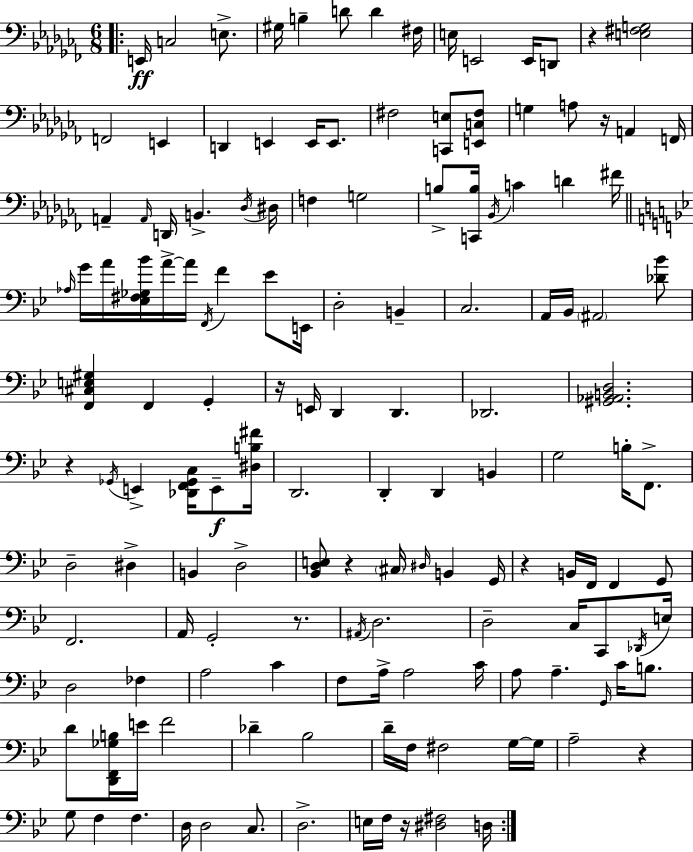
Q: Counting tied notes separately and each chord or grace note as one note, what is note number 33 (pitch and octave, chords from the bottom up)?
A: F3